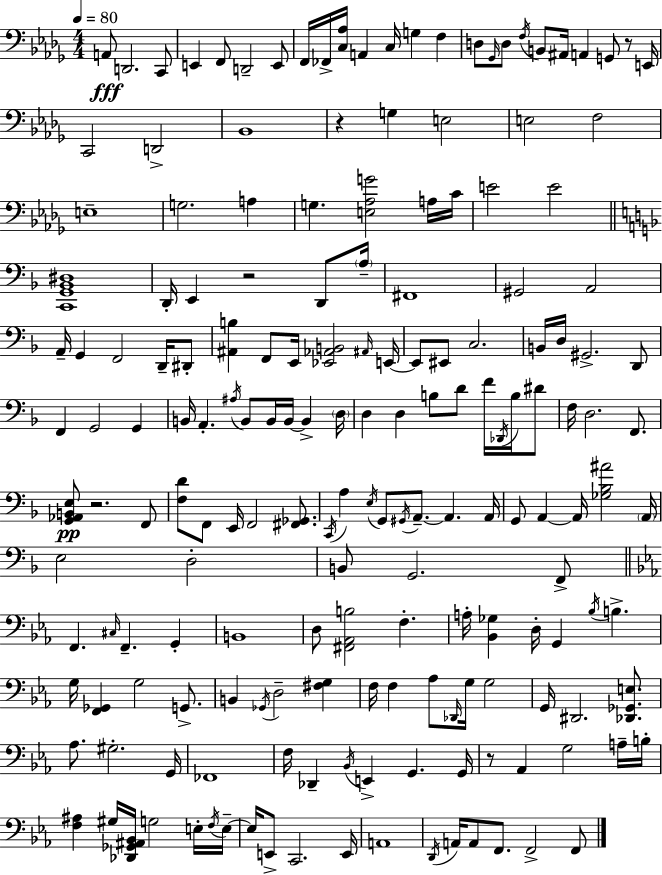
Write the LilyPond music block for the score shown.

{
  \clef bass
  \numericTimeSignature
  \time 4/4
  \key bes \minor
  \tempo 4 = 80
  a,8\fff d,2. c,8 | e,4 f,8 d,2-- e,8 | f,16 fes,16-> <c aes>16 a,4 c16 g4 f4 | d8 \grace { ges,16 } d8 \acciaccatura { f16 } b,8 ais,16 a,4 g,8 r8 e,16 | \break c,2 d,2-> | bes,1 | r4 g4 e2 | e2 f2 | \break e1-- | g2. a4 | g4. <e aes g'>2 a16 c'16 | e'2 e'2 | \break \bar "||" \break \key f \major <c, g, bes, dis>1 | d,16-. e,4 r2 d,8 \parenthesize a16-- | fis,1 | gis,2 a,2 | \break a,16-- g,4 f,2 d,16-- dis,8-. | <ais, b>4 f,8 e,16 <ees, aes, b,>2 \grace { ais,16 } e,16~ | e,8 eis,8 c2. | b,16 d16 gis,2.-> d,8 | \break f,4 g,2 g,4 | b,16 a,4.-. \acciaccatura { ais16 } b,8 b,16 b,16~ b,4-> \parenthesize d16 | d4 d4 b8 d'8 f'16 \acciaccatura { des,16 } b16 dis'8 | f16 d2. f,8. | \break <g, aes, b, e>8\pp r2. f,8 | <f d'>8 f,8 e,16 f,2 <fis, ges,>8. | \acciaccatura { c,16 } a4 \acciaccatura { e16 } g,8 \acciaccatura { gis,16 } a,8.--~ a,4. a,16 | g,8 a,4~ a,16 <ges bes ais'>2 \parenthesize a,16 | \break e2 d2-. | b,8 g,2. f,8-> | \bar "||" \break \key c \minor f,4. \grace { cis16 } f,4.-- g,4-. | b,1 | d8 <fis, aes, b>2 f4.-. | a16-. <bes, ges>4 d16-. g,4 \acciaccatura { bes16 } b4.-> | \break g16 <f, ges,>4 g2 g,8.-> | b,4 \acciaccatura { ges,16 } d2-- <fis g>4 | f16 f4 aes8 \grace { des,16 } g16 g2 | g,16 dis,2. <des, ges, e>8. | \break aes8. gis2.-. g,16 | fes,1 | f16 des,4-- \acciaccatura { bes,16 } e,4-> g,4. g,16 | r8 aes,4 g2 a16-- b16-. | \break <f ais>4 gis16 <des, ges, ais, bes,>16 g2 e16-. \acciaccatura { f16 } e16--~ | e16 e,8-> c,2. e,16 | a,1 | \acciaccatura { d,16 } a,16 a,8 f,8. f,2-> f,8 | \break \bar "|."
}